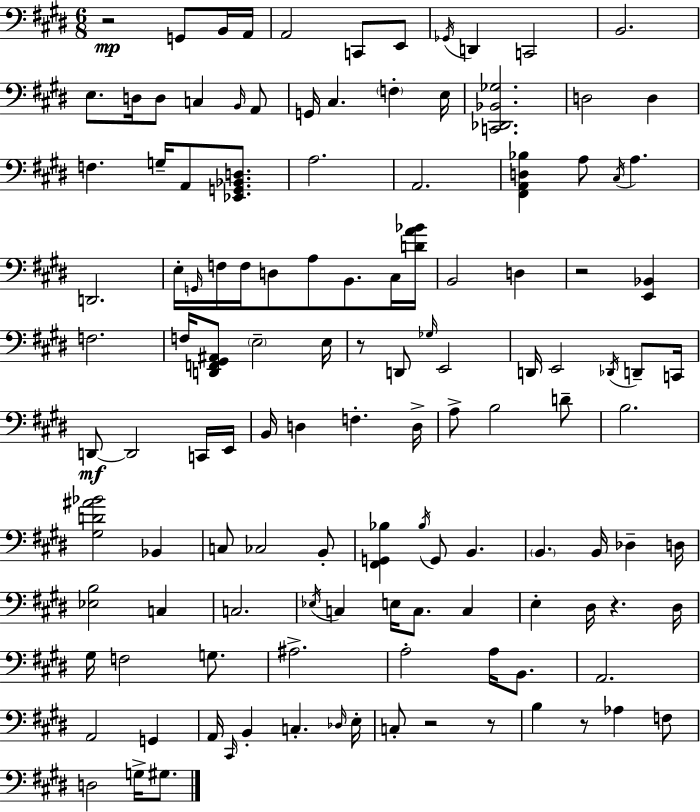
{
  \clef bass
  \numericTimeSignature
  \time 6/8
  \key e \major
  r2\mp g,8 b,16 a,16 | a,2 c,8 e,8 | \acciaccatura { ges,16 } d,4 c,2 | b,2. | \break e8. d16 d8 c4 \grace { b,16 } a,8 | g,16 cis4. \parenthesize f4-. e16 | <c, des, bes, ges>2. | d2 d4 | \break f4. g16-- a,8 <ees, g, bes, d>8. | a2. | a,2. | <fis, a, d bes>4 a8 \acciaccatura { cis16 } a4. | \break d,2. | e16-. \grace { g,16 } f16 f16 d8 a8 b,8. cis16 <d' a' bes'>16 | b,2 d4 | r2 <e, bes,>4 | \break f2. | f16 <d, f, gis, ais,>8 \parenthesize e2-- e16 | r8 d,8 \grace { ges16 } e,2 | d,16 e,2 \acciaccatura { des,16 } d,8-- c,16 | \break d,8~\mf d,2 c,16 e,16 | b,16 d4 f4.-. d16-> | a8-> b2 d'8-- | b2. | \break <gis d' ais' bes'>2 bes,4 | c8 ces2 b,8-. | <fis, g, bes>4 \acciaccatura { bes16 } g,8 b,4. | \parenthesize b,4. b,16 des4-- d16 | \break <ees b>2 c4 | c2. | \acciaccatura { ees16 } c4 e16 c8. c4 | e4-. dis16 r4. dis16 | \break gis16 f2 g8. | ais2.-> | a2-. a16 b,8. | a,2. | \break a,2 g,4 | a,16 \grace { cis,16 } b,4-. c4.-. \grace { des16 } e16-. | c8-. r2 r8 | b4 r8 aes4 f8 | \break d2 g16-> gis8. | \bar "|."
}